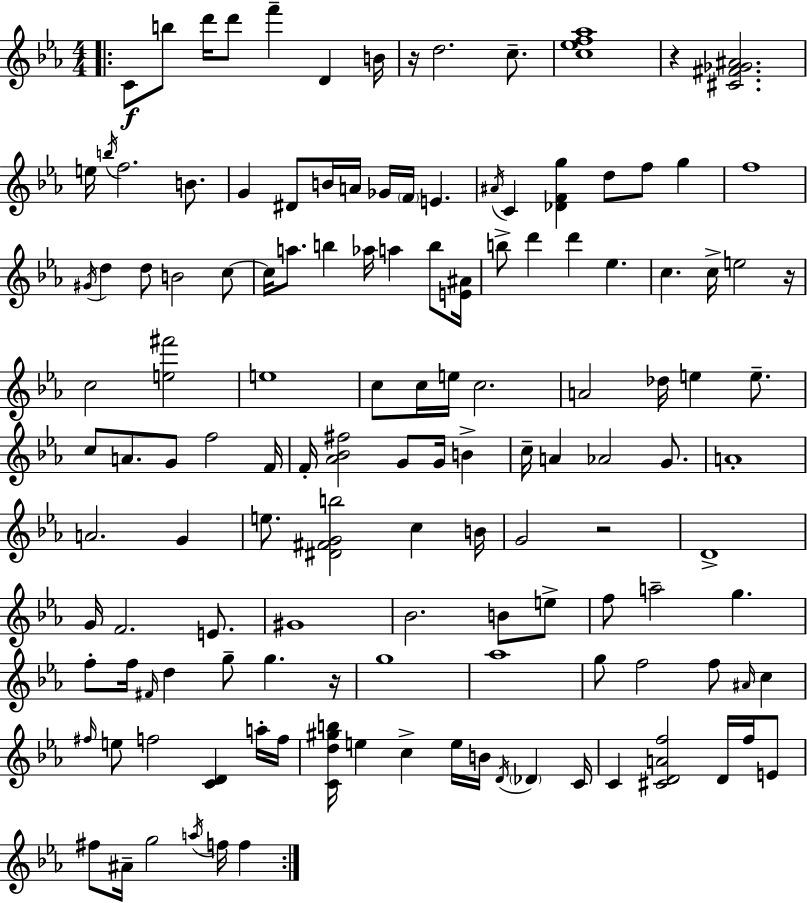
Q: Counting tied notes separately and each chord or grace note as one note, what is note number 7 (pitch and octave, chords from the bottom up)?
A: B4